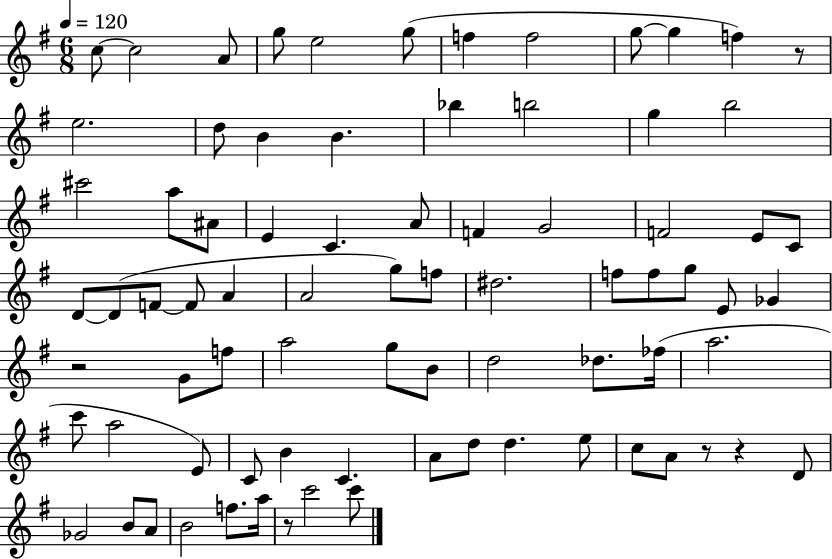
{
  \clef treble
  \numericTimeSignature
  \time 6/8
  \key g \major
  \tempo 4 = 120
  c''8~ c''2 a'8 | g''8 e''2 g''8( | f''4 f''2 | g''8~ g''4 f''4) r8 | \break e''2. | d''8 b'4 b'4. | bes''4 b''2 | g''4 b''2 | \break cis'''2 a''8 ais'8 | e'4 c'4. a'8 | f'4 g'2 | f'2 e'8 c'8 | \break d'8~ d'8( f'8~ f'8 a'4 | a'2 g''8) f''8 | dis''2. | f''8 f''8 g''8 e'8 ges'4 | \break r2 g'8 f''8 | a''2 g''8 b'8 | d''2 des''8. fes''16( | a''2. | \break c'''8 a''2 e'8) | c'8 b'4 c'4. | a'8 d''8 d''4. e''8 | c''8 a'8 r8 r4 d'8 | \break ges'2 b'8 a'8 | b'2 f''8. a''16 | r8 c'''2 c'''8 | \bar "|."
}